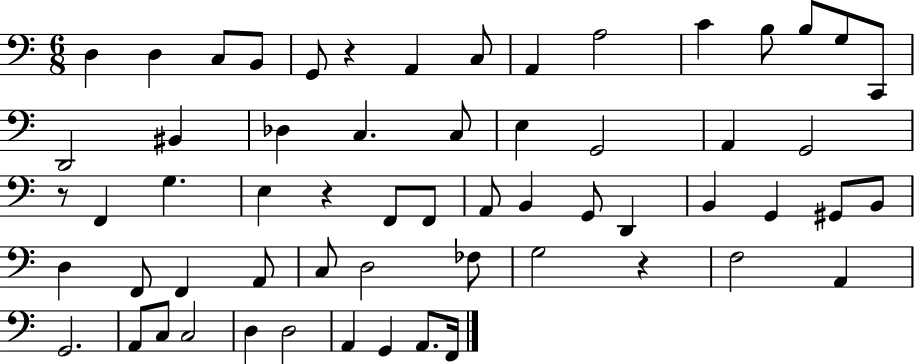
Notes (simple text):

D3/q D3/q C3/e B2/e G2/e R/q A2/q C3/e A2/q A3/h C4/q B3/e B3/e G3/e C2/e D2/h B#2/q Db3/q C3/q. C3/e E3/q G2/h A2/q G2/h R/e F2/q G3/q. E3/q R/q F2/e F2/e A2/e B2/q G2/e D2/q B2/q G2/q G#2/e B2/e D3/q F2/e F2/q A2/e C3/e D3/h Fb3/e G3/h R/q F3/h A2/q G2/h. A2/e C3/e C3/h D3/q D3/h A2/q G2/q A2/e. F2/s